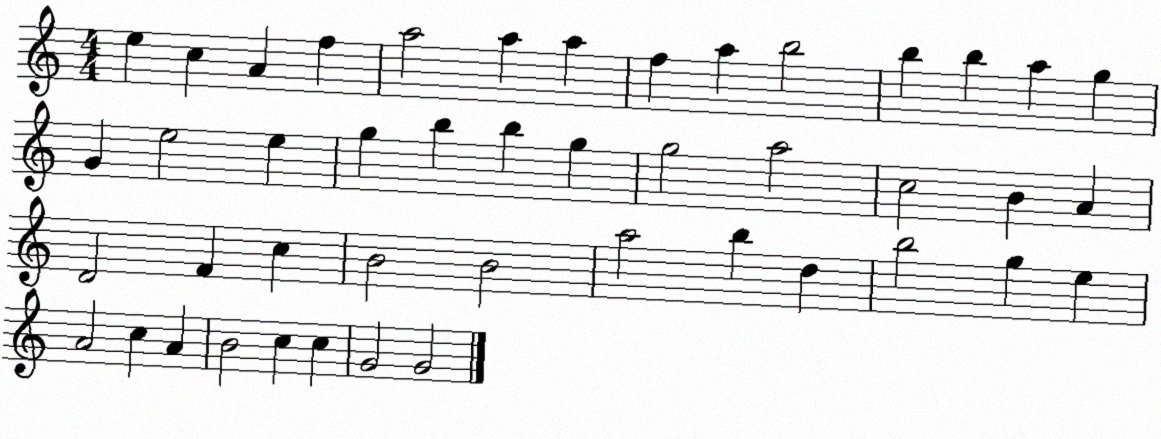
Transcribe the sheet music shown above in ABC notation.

X:1
T:
M:4/4
L:1/8
K:C
e2 c2 A2 f2 | a4 a2 a2 | f2 a2 b4 | b2 b2 a2 g2 |
G2 e4 e2 | g2 b2 b2 g2 | g4 a4 | c4 B2 A2 |
D4 F2 c2 | B4 B4 | a4 b2 d2 | b4 g2 e2 |
A4 c2 A2 | B4 c2 c2 | G4 G4 |]